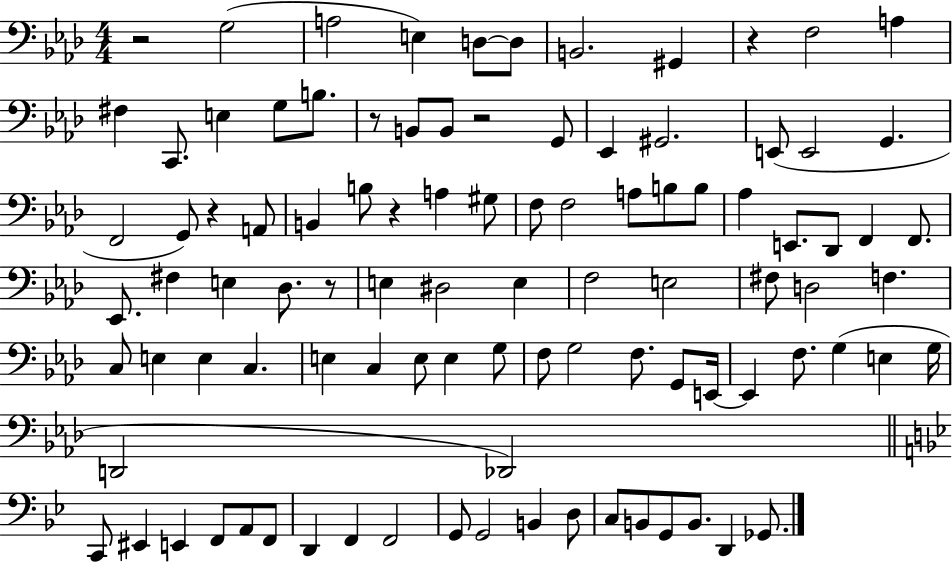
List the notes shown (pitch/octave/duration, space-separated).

R/h G3/h A3/h E3/q D3/e D3/e B2/h. G#2/q R/q F3/h A3/q F#3/q C2/e. E3/q G3/e B3/e. R/e B2/e B2/e R/h G2/e Eb2/q G#2/h. E2/e E2/h G2/q. F2/h G2/e R/q A2/e B2/q B3/e R/q A3/q G#3/e F3/e F3/h A3/e B3/e B3/e Ab3/q E2/e. Db2/e F2/q F2/e. Eb2/e. F#3/q E3/q Db3/e. R/e E3/q D#3/h E3/q F3/h E3/h F#3/e D3/h F3/q. C3/e E3/q E3/q C3/q. E3/q C3/q E3/e E3/q G3/e F3/e G3/h F3/e. G2/e E2/s E2/q F3/e. G3/q E3/q G3/s D2/h Db2/h C2/e E#2/q E2/q F2/e A2/e F2/e D2/q F2/q F2/h G2/e G2/h B2/q D3/e C3/e B2/e G2/e B2/e. D2/q Gb2/e.